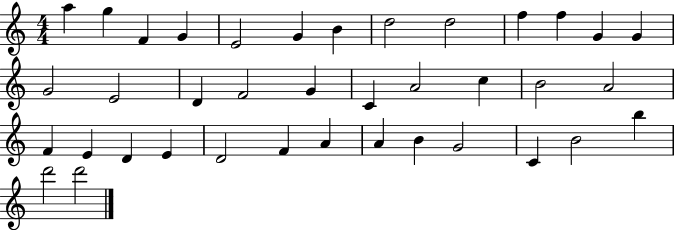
A5/q G5/q F4/q G4/q E4/h G4/q B4/q D5/h D5/h F5/q F5/q G4/q G4/q G4/h E4/h D4/q F4/h G4/q C4/q A4/h C5/q B4/h A4/h F4/q E4/q D4/q E4/q D4/h F4/q A4/q A4/q B4/q G4/h C4/q B4/h B5/q D6/h D6/h